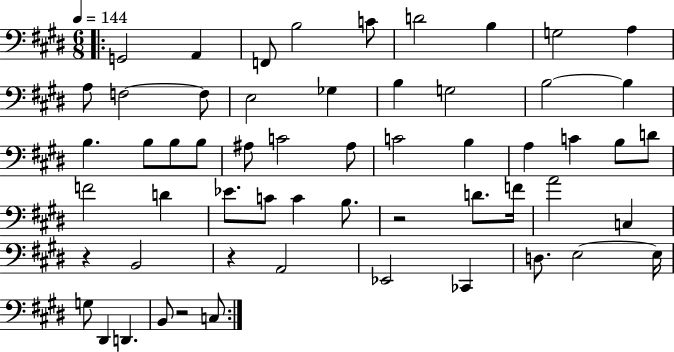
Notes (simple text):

G2/h A2/q F2/e B3/h C4/e D4/h B3/q G3/h A3/q A3/e F3/h F3/e E3/h Gb3/q B3/q G3/h B3/h B3/q B3/q. B3/e B3/e B3/e A#3/e C4/h A#3/e C4/h B3/q A3/q C4/q B3/e D4/e F4/h D4/q Eb4/e. C4/e C4/q B3/e. R/h D4/e. F4/s A4/h C3/q R/q B2/h R/q A2/h Eb2/h Cb2/q D3/e. E3/h E3/s G3/e D#2/q D2/q. B2/e R/h C3/e